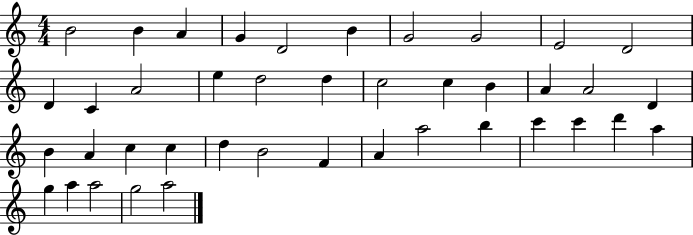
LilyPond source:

{
  \clef treble
  \numericTimeSignature
  \time 4/4
  \key c \major
  b'2 b'4 a'4 | g'4 d'2 b'4 | g'2 g'2 | e'2 d'2 | \break d'4 c'4 a'2 | e''4 d''2 d''4 | c''2 c''4 b'4 | a'4 a'2 d'4 | \break b'4 a'4 c''4 c''4 | d''4 b'2 f'4 | a'4 a''2 b''4 | c'''4 c'''4 d'''4 a''4 | \break g''4 a''4 a''2 | g''2 a''2 | \bar "|."
}